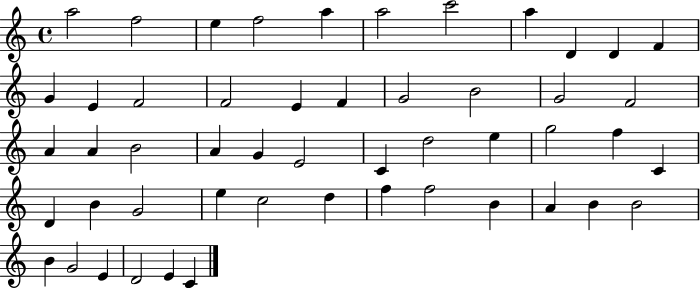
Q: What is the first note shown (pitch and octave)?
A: A5